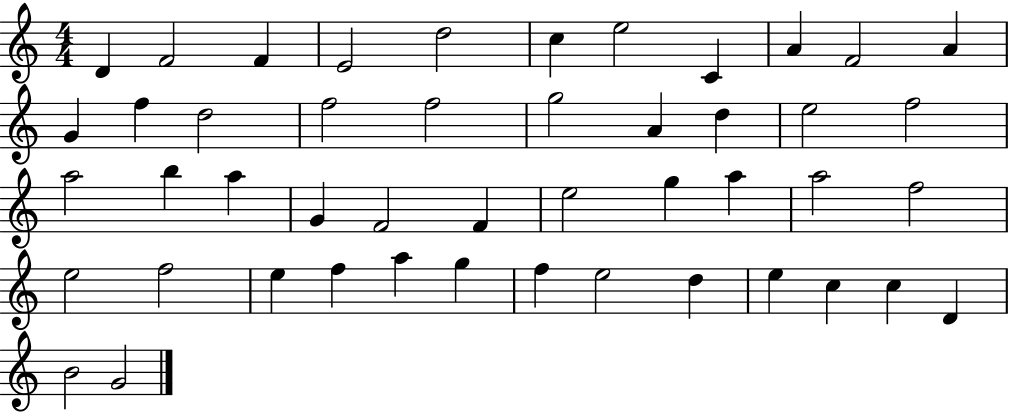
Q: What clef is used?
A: treble